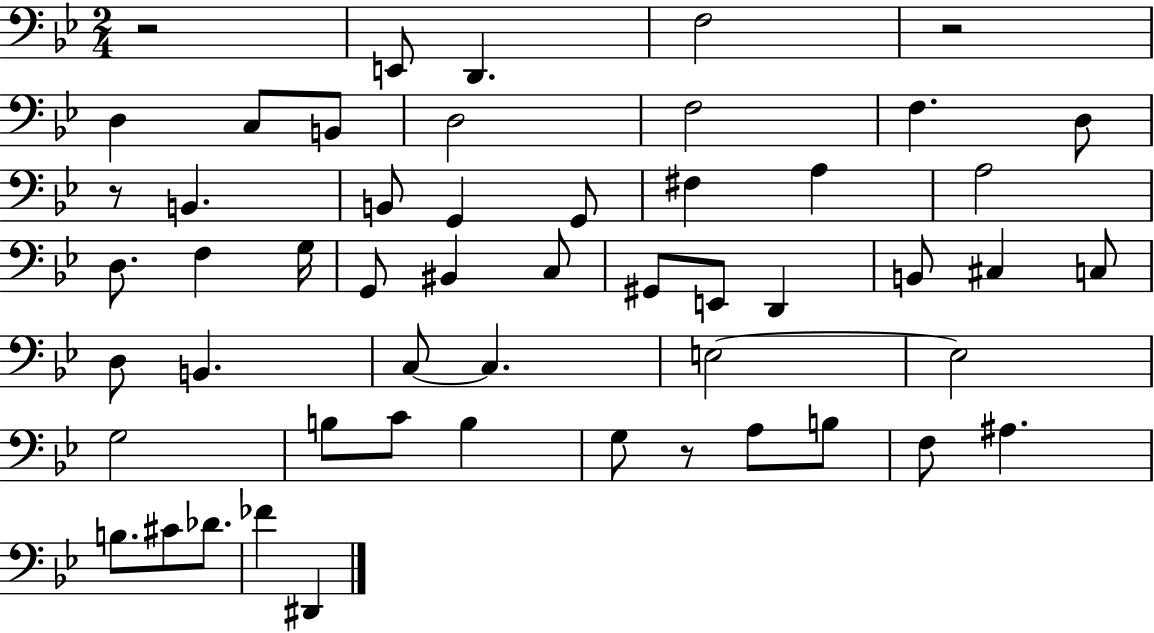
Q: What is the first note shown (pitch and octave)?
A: E2